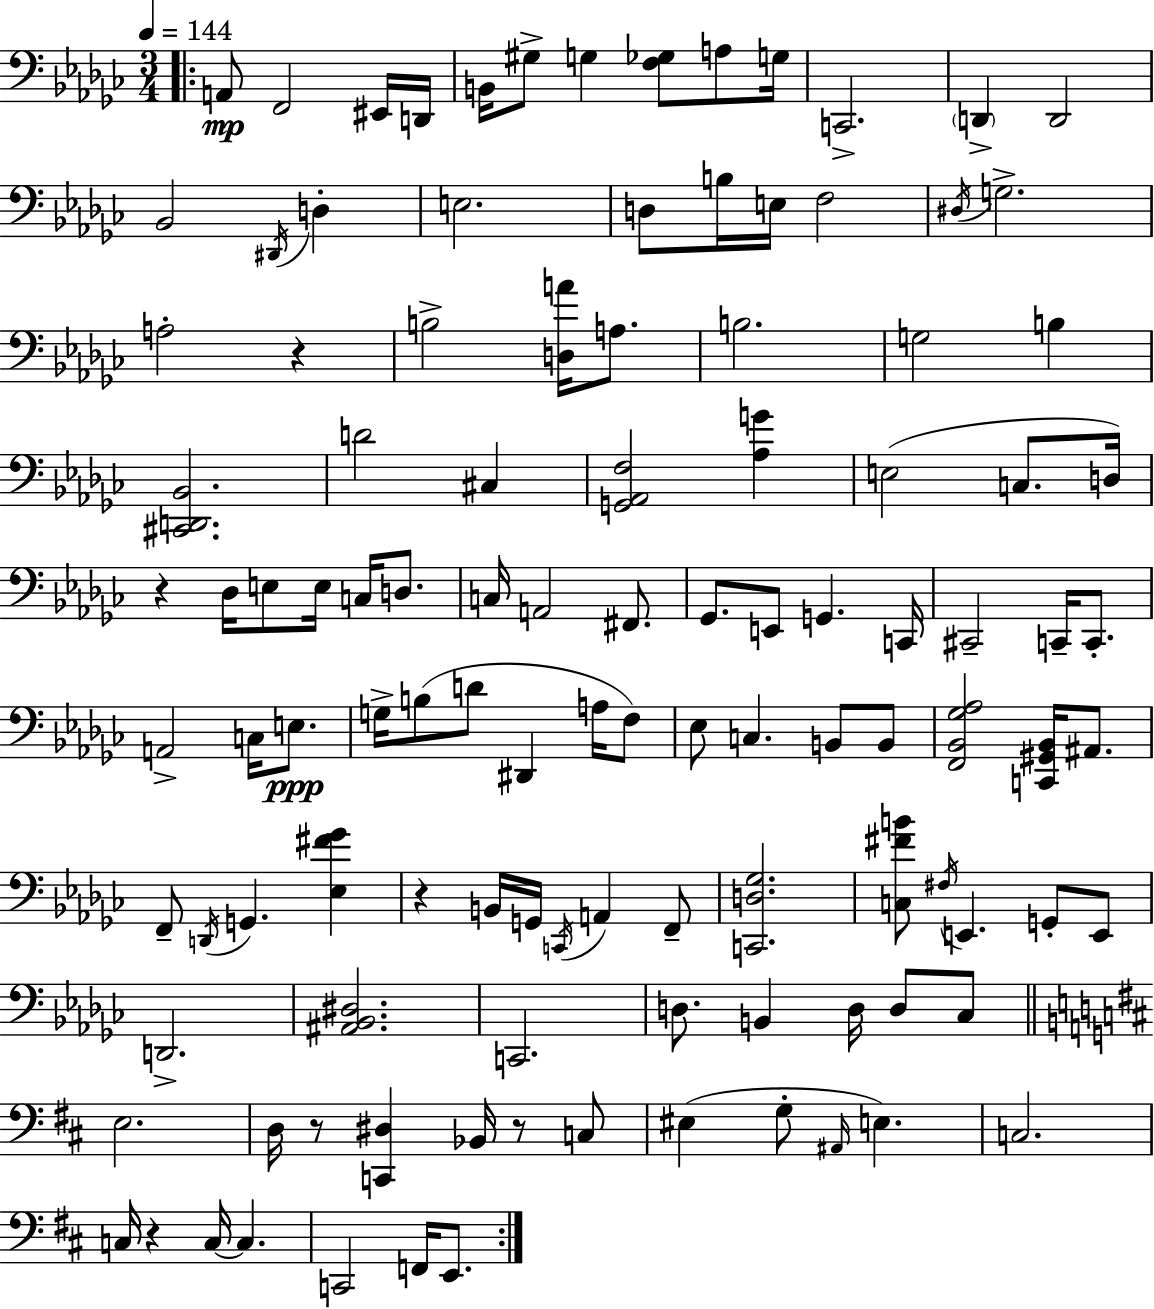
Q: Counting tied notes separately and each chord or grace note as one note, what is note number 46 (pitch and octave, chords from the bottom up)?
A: F#2